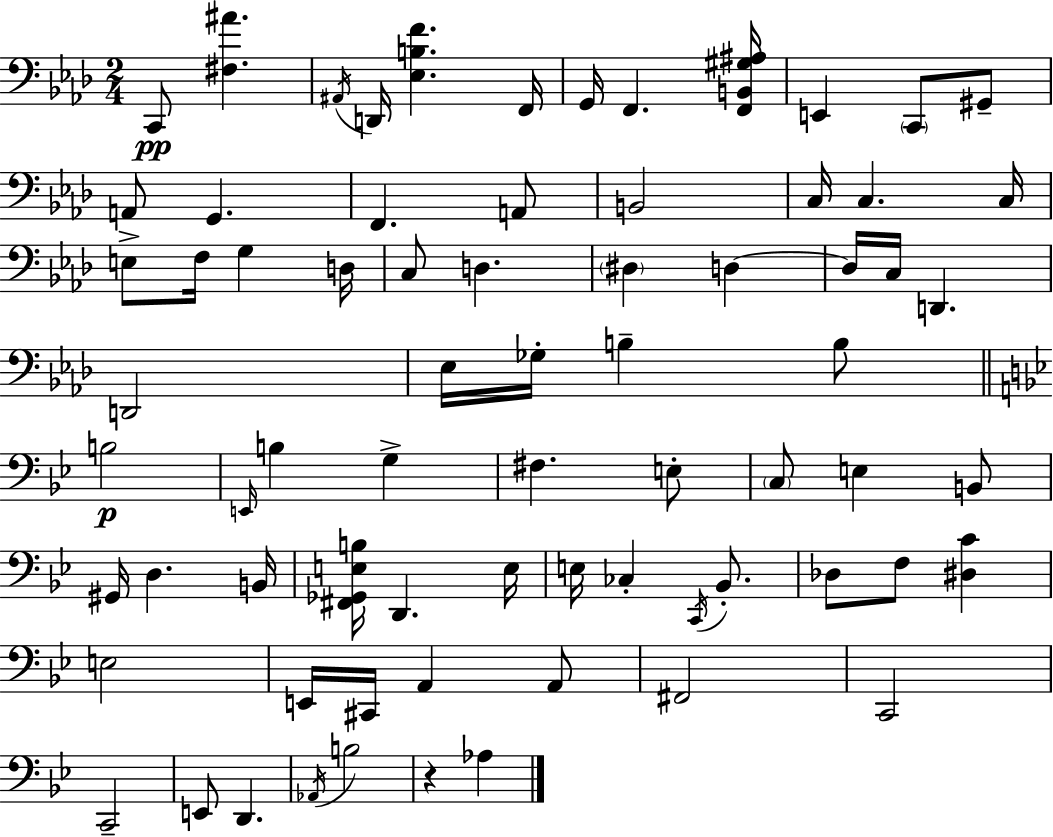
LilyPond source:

{
  \clef bass
  \numericTimeSignature
  \time 2/4
  \key f \minor
  c,8\pp <fis ais'>4. | \acciaccatura { ais,16 } d,16 <ees b f'>4. f,16 | g,16 f,4. <f, b, gis ais>16 | e,4 \parenthesize c,8 gis,8-- | \break a,8 g,4. | f,4. a,8 | b,2 | c16 c4. c16 | \break e8-> f16 g4 d16 | c8 d4. | \parenthesize dis4 d4~ | d16 c16 d,4. | \break d,2 | ees16 ges16-. b4-- b8 | \bar "||" \break \key bes \major b2\p | \grace { e,16 } b4 g4-> | fis4. e8-. | \parenthesize c8 e4 b,8 | \break gis,16 d4. b,16 | <fis, ges, e b>16 d,4. e16 | e16 ces4-. \acciaccatura { c,16 } bes,8.-. | des8 f8 <dis c'>4 | \break e2 | e,16 cis,16 a,4 a,8 | fis,2 | c,2 | \break c,2-- | e,8 d,4. | \acciaccatura { aes,16 } b2 | r4 aes4 | \break \bar "|."
}